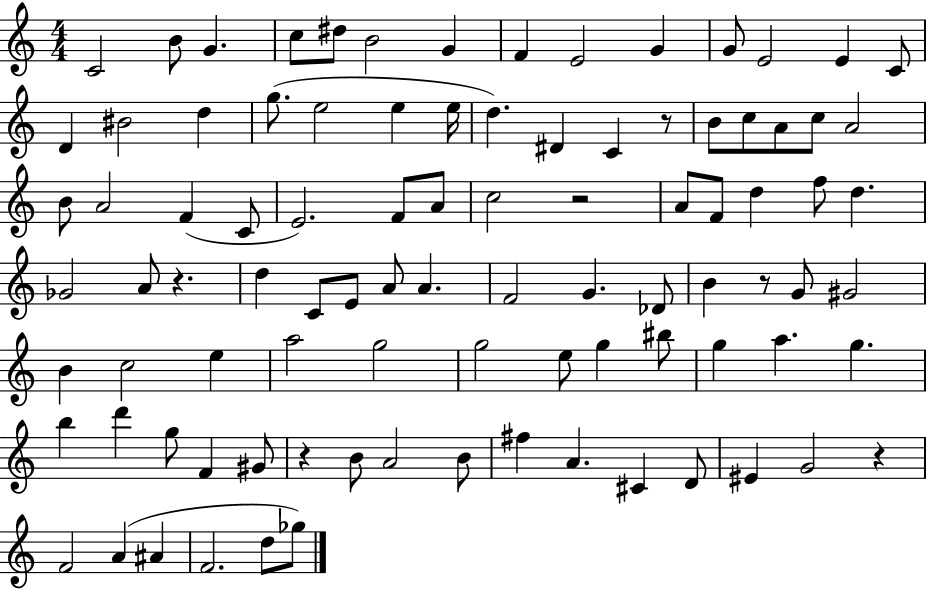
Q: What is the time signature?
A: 4/4